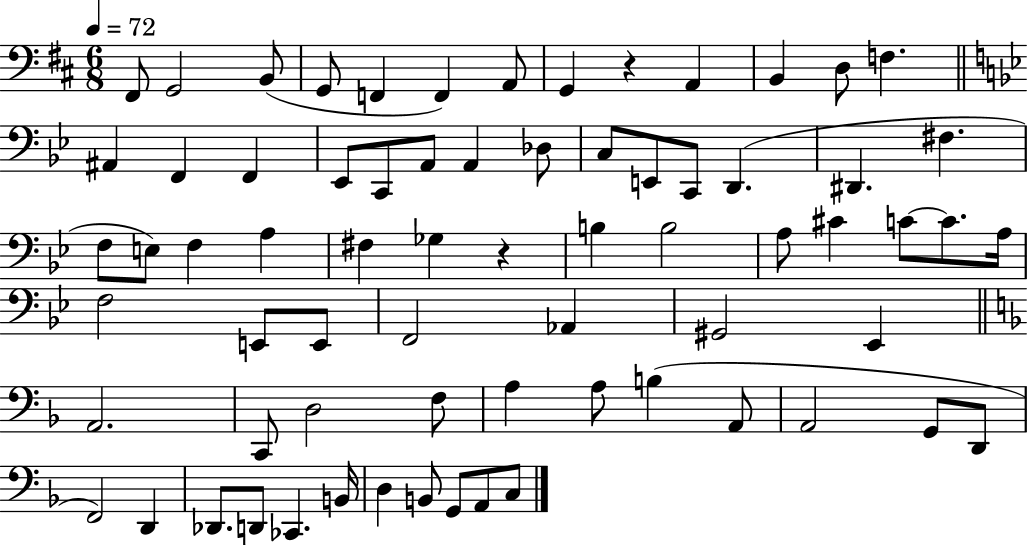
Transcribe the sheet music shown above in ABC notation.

X:1
T:
M:6/8
L:1/8
Q:1/4=72
K:D clef=bass
F,, G,,4 (B,, | G,, =F,,2 =F,,2) A,, | G,,2 z2 A,,2 | B,,2 D, =F,3 ||
K:Gm clef=bass
^A,,2 F,,2 F,,2 | E,, C,, A,, A,,2 _D, | C, =E,, C,, (D,,3 | ^D,,3 ^F,3 |
F, =E,) F,2 A,2 | ^F,2 _G,2 z2 | =B,2 =B,4 | A, ^C2 =C- =C3/2 A,/2 |
F,4 =E,, =E,, | F,,4 _A,,2 | ^G,,4 E,,2 ||
K:F clef=bass
A,,6 | C,, D,4 F, | A,2 A, (=B,2 A,, | A,,4 G,, D,, |
F,,4) D,,2 | _D,,3/2 =D,, _C,,3 =B,,/2 | D,2 =B,, G,, A,, C, |]